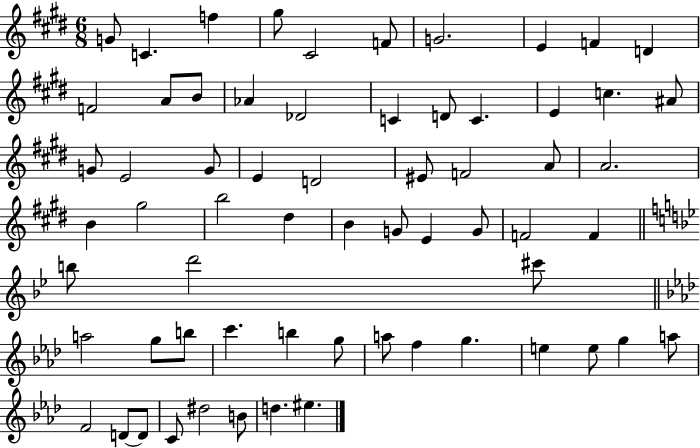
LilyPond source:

{
  \clef treble
  \numericTimeSignature
  \time 6/8
  \key e \major
  g'8 c'4. f''4 | gis''8 cis'2 f'8 | g'2. | e'4 f'4 d'4 | \break f'2 a'8 b'8 | aes'4 des'2 | c'4 d'8 c'4. | e'4 c''4. ais'8 | \break g'8 e'2 g'8 | e'4 d'2 | eis'8 f'2 a'8 | a'2. | \break b'4 gis''2 | b''2 dis''4 | b'4 g'8 e'4 g'8 | f'2 f'4 | \break \bar "||" \break \key bes \major b''8 d'''2 cis'''8 | \bar "||" \break \key aes \major a''2 g''8 b''8 | c'''4. b''4 g''8 | a''8 f''4 g''4. | e''4 e''8 g''4 a''8 | \break f'2 d'8~ d'8 | c'8 dis''2 b'8 | d''4. eis''4. | \bar "|."
}